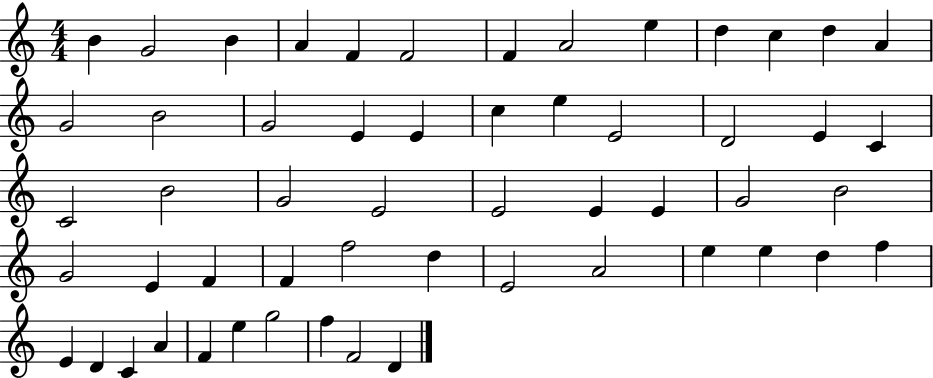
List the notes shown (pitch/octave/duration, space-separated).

B4/q G4/h B4/q A4/q F4/q F4/h F4/q A4/h E5/q D5/q C5/q D5/q A4/q G4/h B4/h G4/h E4/q E4/q C5/q E5/q E4/h D4/h E4/q C4/q C4/h B4/h G4/h E4/h E4/h E4/q E4/q G4/h B4/h G4/h E4/q F4/q F4/q F5/h D5/q E4/h A4/h E5/q E5/q D5/q F5/q E4/q D4/q C4/q A4/q F4/q E5/q G5/h F5/q F4/h D4/q